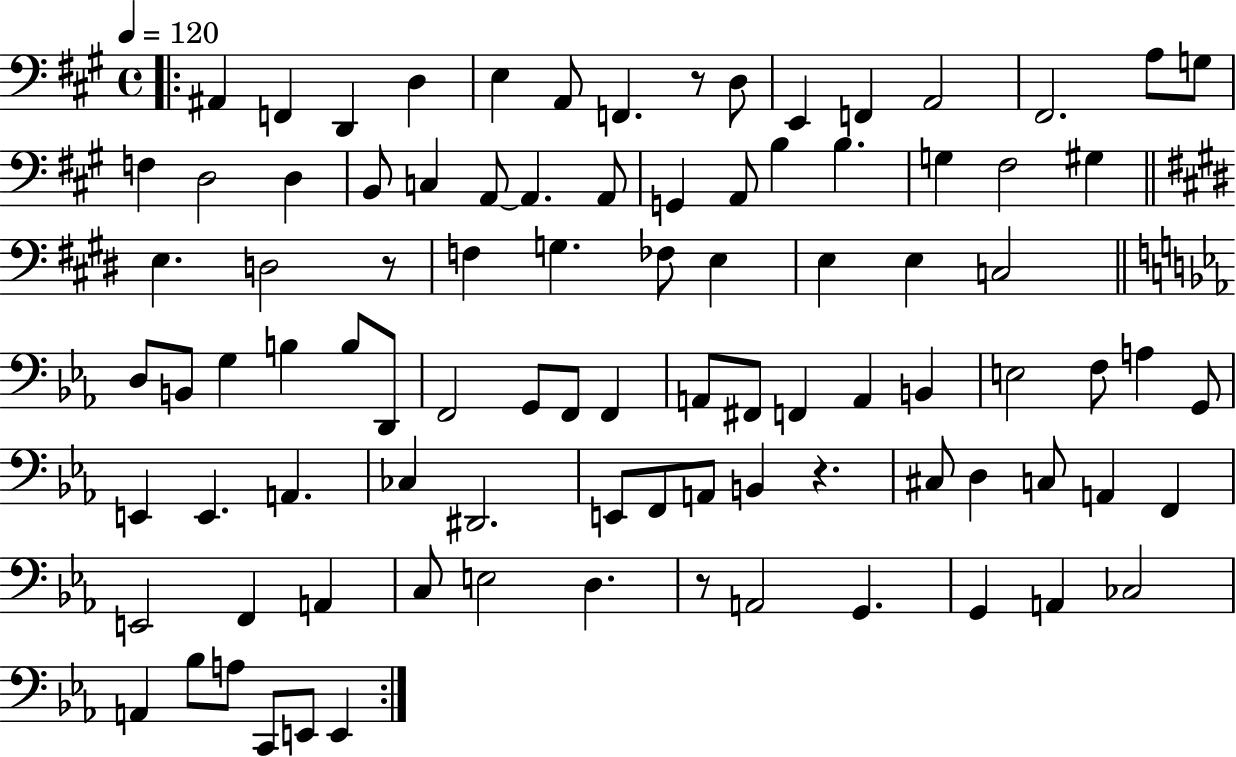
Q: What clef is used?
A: bass